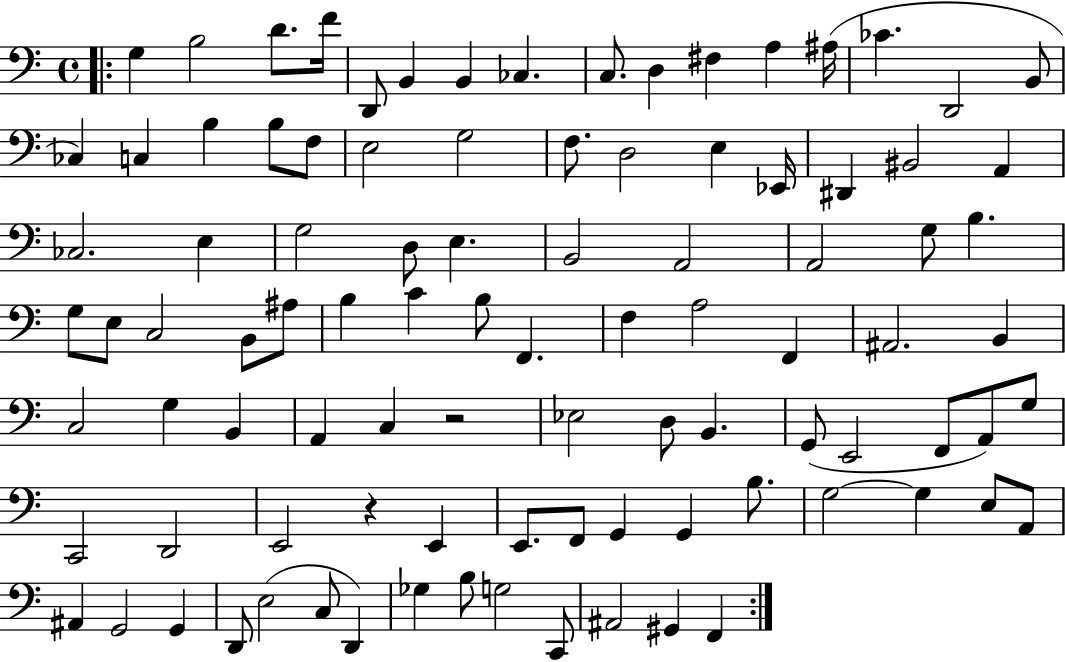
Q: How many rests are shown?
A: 2